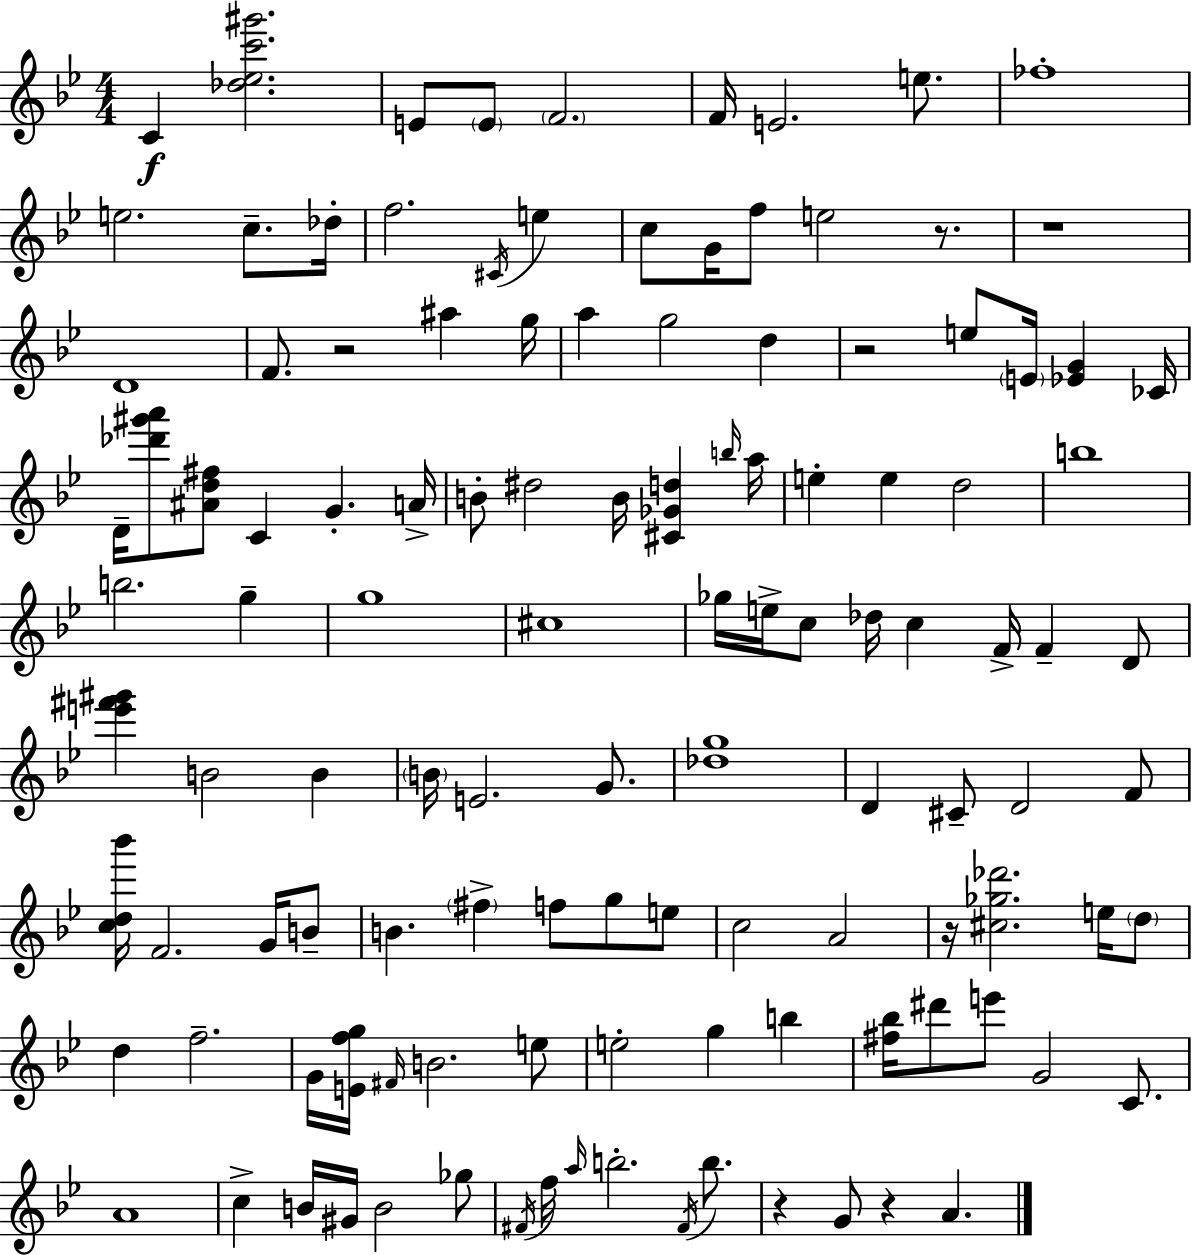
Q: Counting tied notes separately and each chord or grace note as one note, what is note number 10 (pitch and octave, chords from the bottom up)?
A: E5